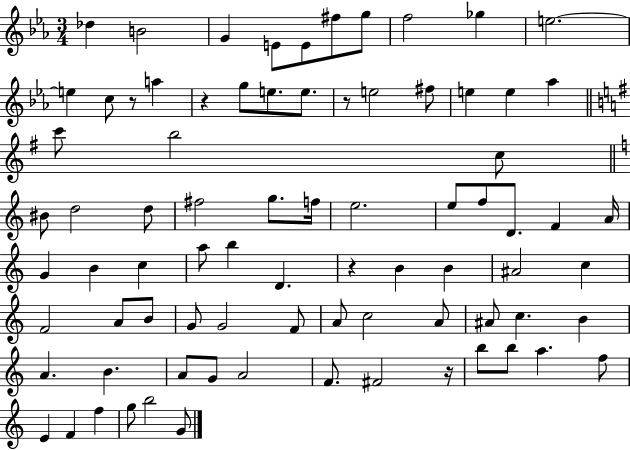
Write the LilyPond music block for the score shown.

{
  \clef treble
  \numericTimeSignature
  \time 3/4
  \key ees \major
  des''4 b'2 | g'4 e'8 e'8 fis''8 g''8 | f''2 ges''4 | e''2.~ | \break e''4 c''8 r8 a''4 | r4 g''8 e''8. e''8. | r8 e''2 fis''8 | e''4 e''4 aes''4 | \break \bar "||" \break \key e \minor c'''8 b''2 c''8 | \bar "||" \break \key c \major bis'8 d''2 d''8 | fis''2 g''8. f''16 | e''2. | e''8 f''8 d'8. f'4 a'16 | \break g'4 b'4 c''4 | a''8 b''4 d'4. | r4 b'4 b'4 | ais'2 c''4 | \break f'2 a'8 b'8 | g'8 g'2 f'8 | a'8 c''2 a'8 | ais'8 c''4. b'4 | \break a'4. b'4. | a'8 g'8 a'2 | f'8. fis'2 r16 | b''8 b''8 a''4. f''8 | \break e'4 f'4 f''4 | g''8 b''2 g'8 | \bar "|."
}